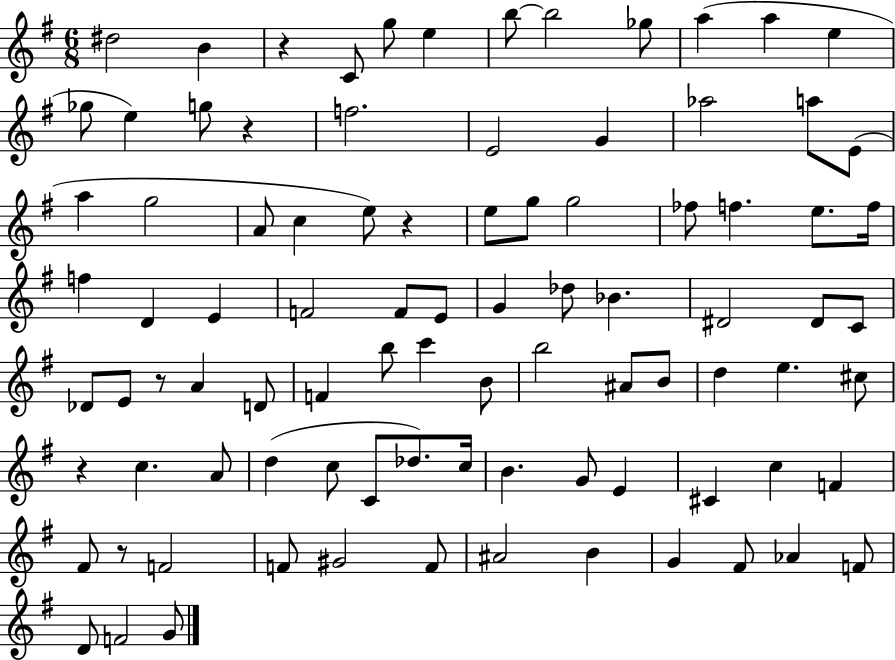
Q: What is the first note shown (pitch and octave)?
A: D#5